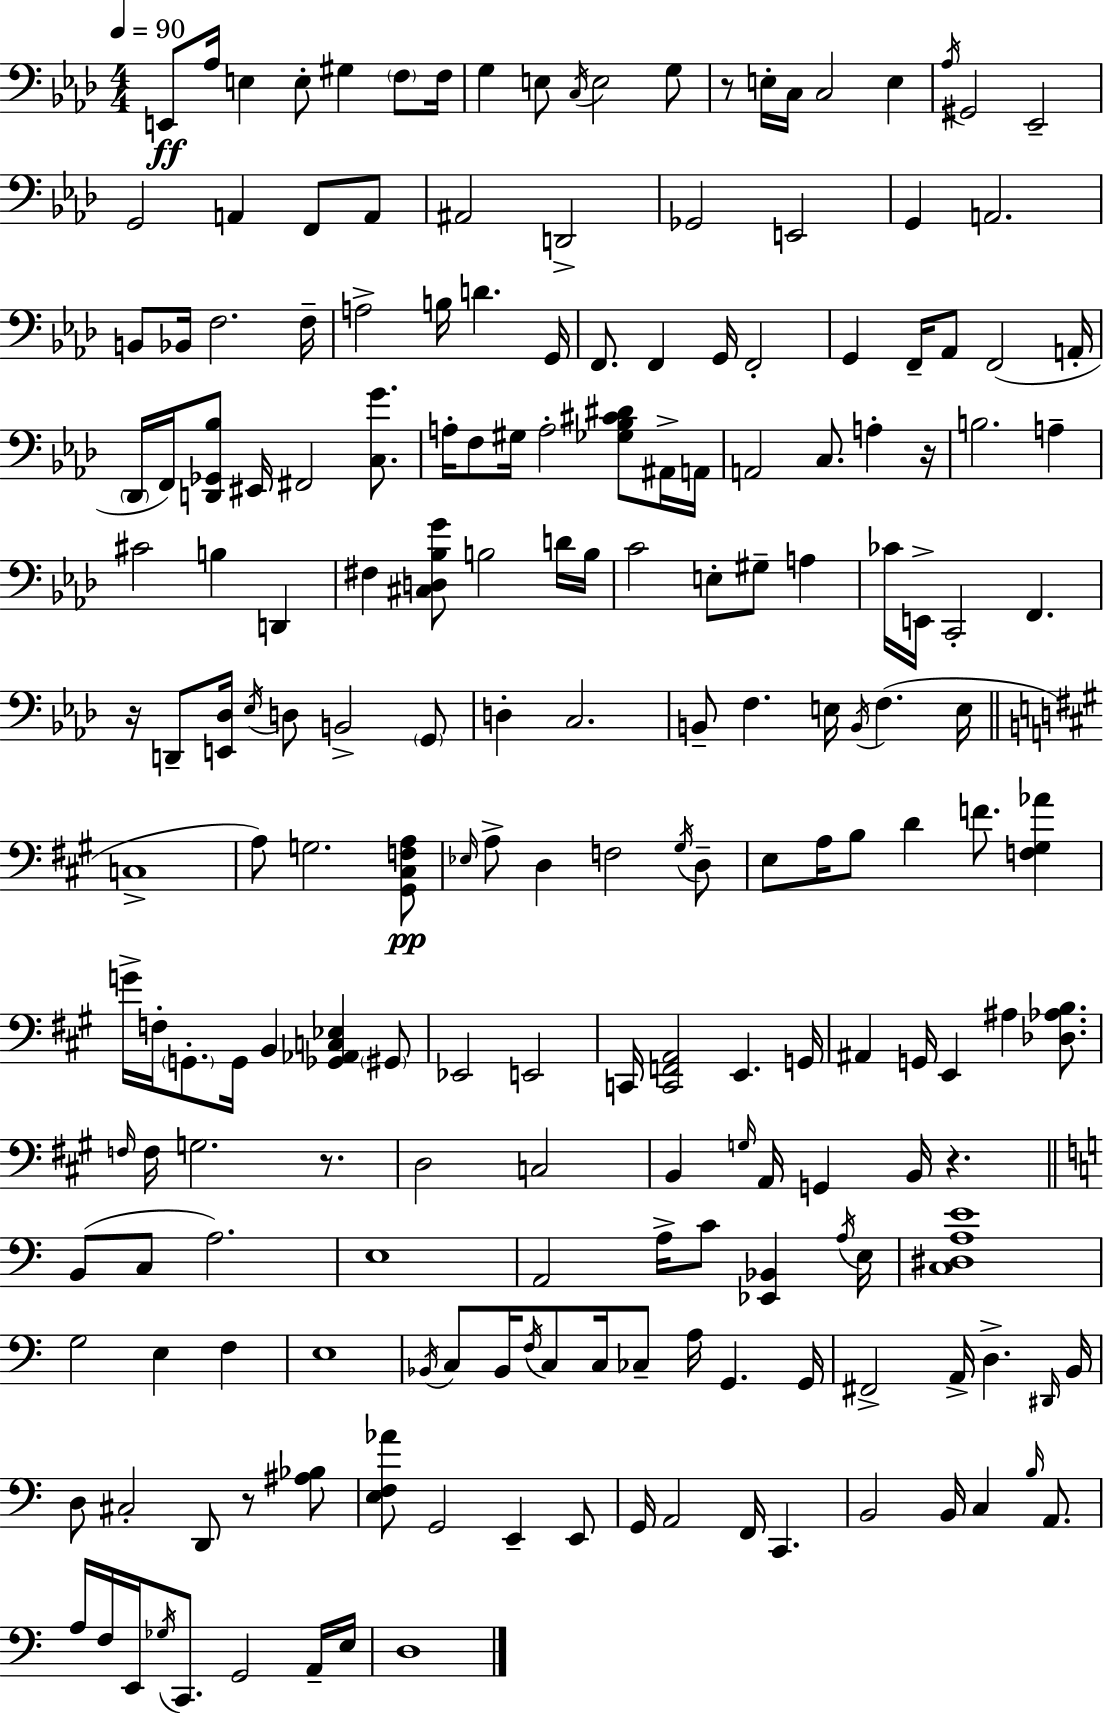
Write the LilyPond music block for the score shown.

{
  \clef bass
  \numericTimeSignature
  \time 4/4
  \key aes \major
  \tempo 4 = 90
  e,8\ff aes16 e4 e8-. gis4 \parenthesize f8 f16 | g4 e8 \acciaccatura { c16 } e2 g8 | r8 e16-. c16 c2 e4 | \acciaccatura { aes16 } gis,2 ees,2-- | \break g,2 a,4 f,8 a,8 | ais,2 d,2-> | ges,2 e,2 | g,4 a,2. | \break b,8 bes,16 f2. f16-- | a2-> b16 d'4. g,16 | f,8. f,4 g,16 f,2-. | g,4 f,16-- aes,8 f,2( a,16-. | \break \parenthesize des,16 f,16) <d, ges, bes>8 eis,16 fis,2 <c g'>8. | a16-. f8 gis16 a2-. <ges bes cis' dis'>8 ais,16-> a,16 | a,2 c8. a4-. r16 | b2. a4-- | \break cis'2 b4 d,4 | fis4 <cis d bes g'>8 b2 d'16 b16 | c'2 e8-. gis8-- a4 | ces'16 e,16-> c,2-. f,4. | \break r16 d,8-- <e, des>16 \acciaccatura { ees16 } d8 b,2-> \parenthesize g,8 | d4-. c2. | b,8-- f4. e16 \acciaccatura { b,16 }( f4. e16 | \bar "||" \break \key a \major c1-> | a8) g2. <gis, cis f a>8\pp | \grace { ees16 } a8-> d4 f2 \acciaccatura { gis16 } d8-- | e8 a16 b8 d'4 f'8. <f gis aes'>4 | \break g'16-> f16-. \parenthesize g,8.-. g,16 b,4 <ges, aes, c ees>4 \parenthesize gis,8 | ees,2 e,2 | c,16 <c, f, a,>2 e,4. g,16 | ais,4 g,16 e,4 ais4 <des aes b>8. | \break \grace { f16 } f16 g2. r8. | d2 c2 | b,4 \grace { g16 } a,16 g,4 b,16 r4. | \bar "||" \break \key c \major b,8( c8 a2.) | e1 | a,2 a16-> c'8 <ees, bes,>4 \acciaccatura { a16 } e16 | <c dis a e'>1 | \break g2 e4 f4 | e1 | \acciaccatura { bes,16 } c8 bes,16 \acciaccatura { f16 } c8 c16 ces8-- a16 g,4. g,16 | fis,2-> a,16-> d4.-> \grace { dis,16 } b,16 | \break d8 cis2-. d,8 r8 <ais bes>8 | <e f aes'>8 g,2 e,4-- e,8 | g,16 a,2 f,16 c,4. | b,2 b,16 c4 \grace { b16 } a,8. | \break a16 f16 e,16 \acciaccatura { ges16 } c,8. g,2 a,16-- e16 | d1 | \bar "|."
}